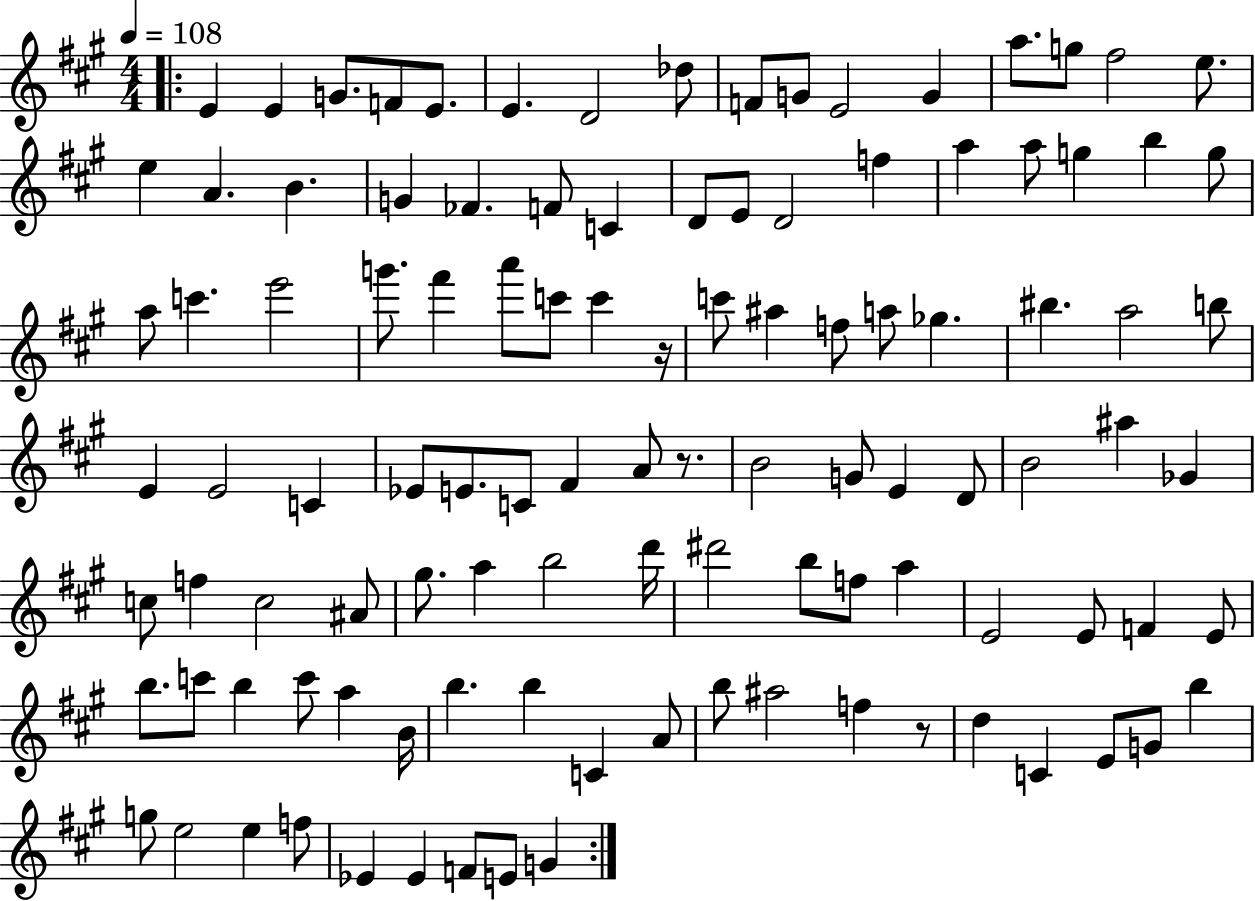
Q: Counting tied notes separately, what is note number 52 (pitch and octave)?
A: Eb4